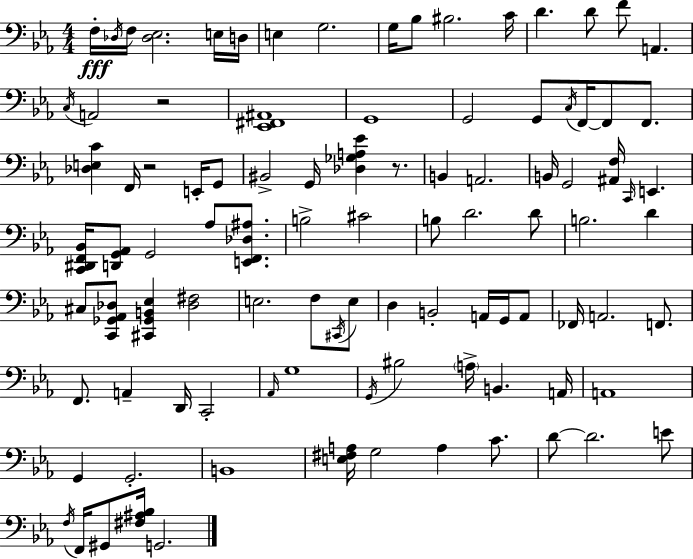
{
  \clef bass
  \numericTimeSignature
  \time 4/4
  \key c \minor
  f16-.\fff \acciaccatura { des16 } f16 <des ees>2. e16 d16 | e4 g2. | g16 bes8 bis2. c'16 | d'4. d'8 f'8 a,4. | \break \acciaccatura { c16 } a,2 r2 | <ees, fis, ais,>1 | g,1 | g,2 g,8 \acciaccatura { c16 } f,16~ f,8 f,8. | \break <des e c'>4 f,16 r2 e,16-. g,8 | bis,2-> g,16 <des ges a ees'>4 r8. | b,4 a,2. | b,16 g,2 <ais, f>16 \grace { c,16 } e,4. | \break <c, dis, f, bes,>16 <d, g, aes,>8 g,2 aes8 <e, f, des ais>8. | b2-> cis'2 | b8 d'2. d'8 | b2. d'4 | \break cis8 <c, ges, aes, des>8 <cis, ges, b, ees>4 <des fis>2 | e2. f8 \acciaccatura { cis,16 } e8 | d4 b,2-. a,16 g,16 a,8 | fes,16 a,2. f,8. | \break f,8. a,4-- d,16 c,2-. | \grace { aes,16 } g1 | \acciaccatura { g,16 } bis2 \parenthesize a16-> b,4. a,16 | a,1 | \break g,4 g,2.-. | b,1 | <e fis a>16 g2 a4 c'8. | d'8~ d'2. e'8 | \break \acciaccatura { f16 } f,16 gis,8 <fis ais bes>16 g,2. | \bar "|."
}